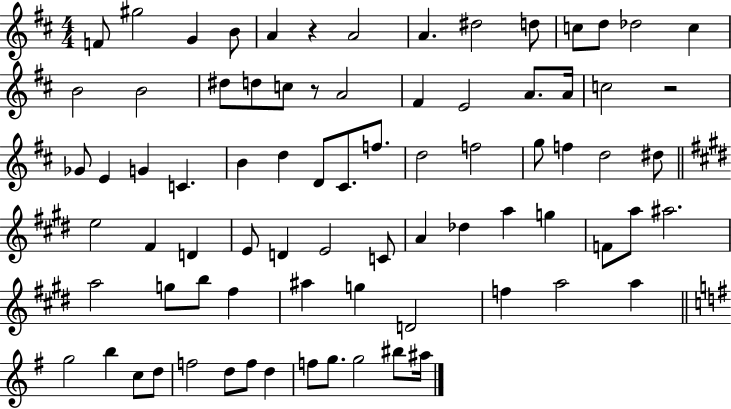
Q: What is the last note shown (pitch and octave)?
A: A#5